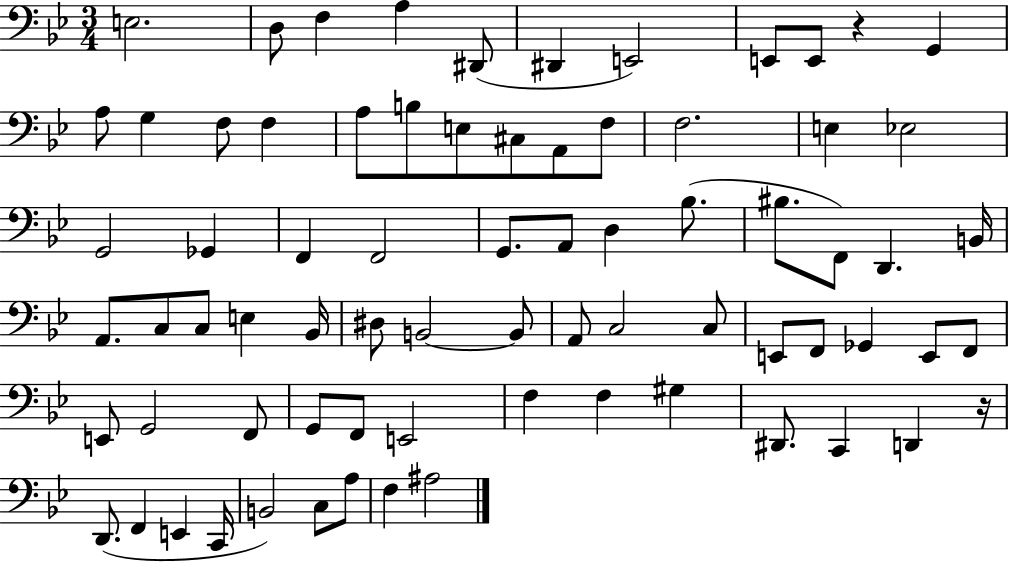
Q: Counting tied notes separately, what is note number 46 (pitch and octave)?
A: C3